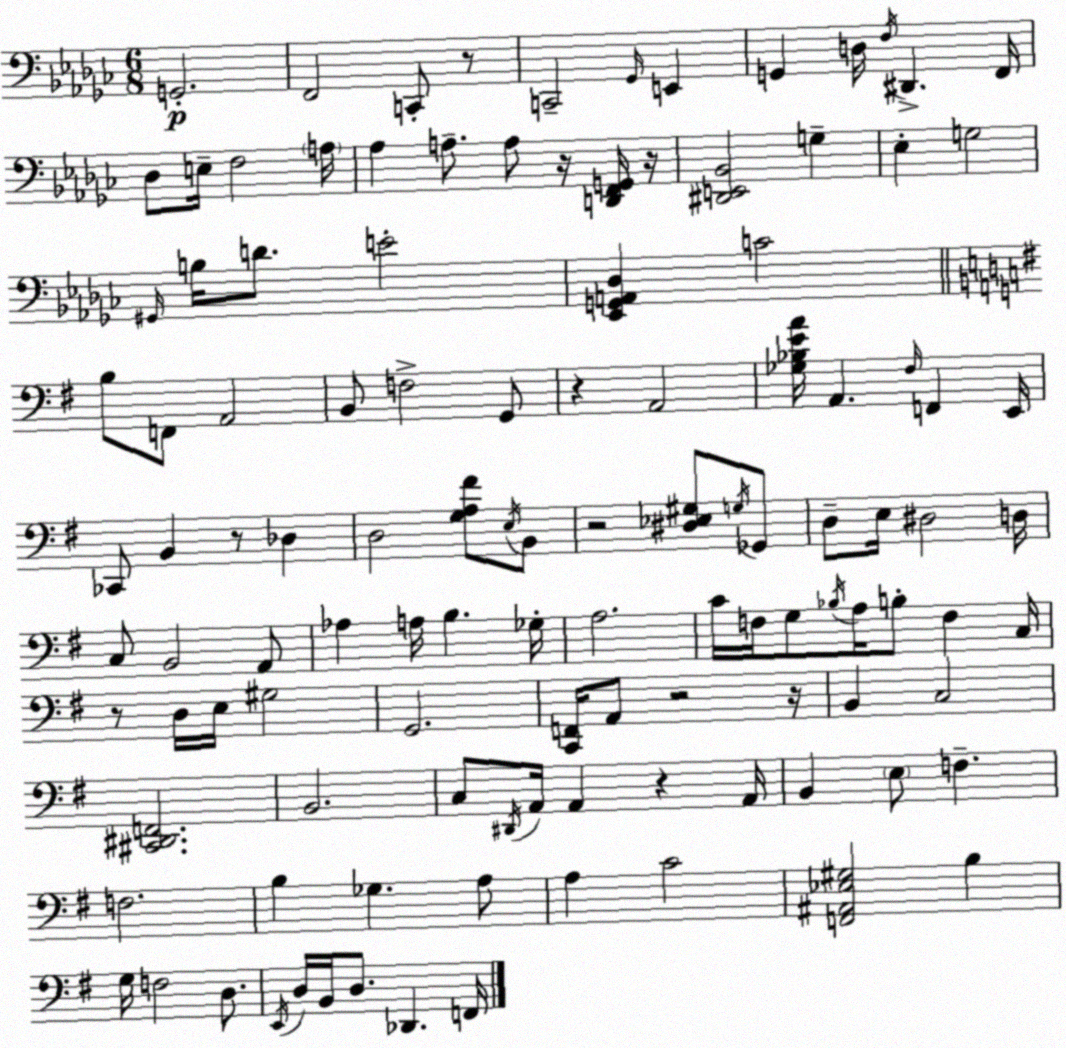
X:1
T:
M:6/8
L:1/8
K:Ebm clef=bass
!p!.=G,,6 | F,,4 .=C,, z | !tenuto!=C,,4 {G,,/2} =E,,2 | =G,,2 =D,/2 {/F,/2} !accent!^D,,3 F,,/2 |
D, !tenuto!=E,/2 F,4 =A,/2 | A,2 !tenuto!=A,3/2 =A, z/2 [=D,,F,,=G,,]/2 z/2 | [^D,,=E,,B,,]4 !tenuto!=G,2 | .E,2 =G,4 |
{^G,,/2} =B,/2 =D3/2 .=E4 | [E,,=G,,=A,,D,]2 =C4 ||
K:Em clef=bass
B, =F,, A,,4 | B,, !accent!=F,4 G,, | z2 A,,4 | [_G,_B,EA]/2 A,,3 {F,/2} =F,,2 E,,/2 |
_C,, B,,2 z _D,2 | D,4 [G,A,F] {/E,/2} B,, | z4 [^D,_E,^G,] {/=G,/2} _G,, | !tenuto!D, E,/2 ^D,4 =D,/2 |
C, B,,4 A,, | _A,2 =A,/2 B,3 ._G,/2 | A,6 | C/2 =F,/2 G, {/_B,/2} A,/2 .=B, =F,2 C,/2 |
z D,/2 E,/2 ^G,4 | G,,6 | [C,,=F,,]/2 A,, z4 z/2 | B,,2 C,4 |
[^C,,^D,,=F,,]6 | B,,6 | C, {/^D,,/2} A,,/2 A,,2 z2 A,,/2 | B,,2 E, !tenuto!=F,3 |
=F,6 | B,2 _G,3 A, | A,2 C4 | [=F,,^A,,_E,^G,]4 B,2 |
G,/2 =F,4 D,3/2 | {/E,,/2} D,/2 B,,/2 D,3/2 _D,,3 =F,,/2 |]